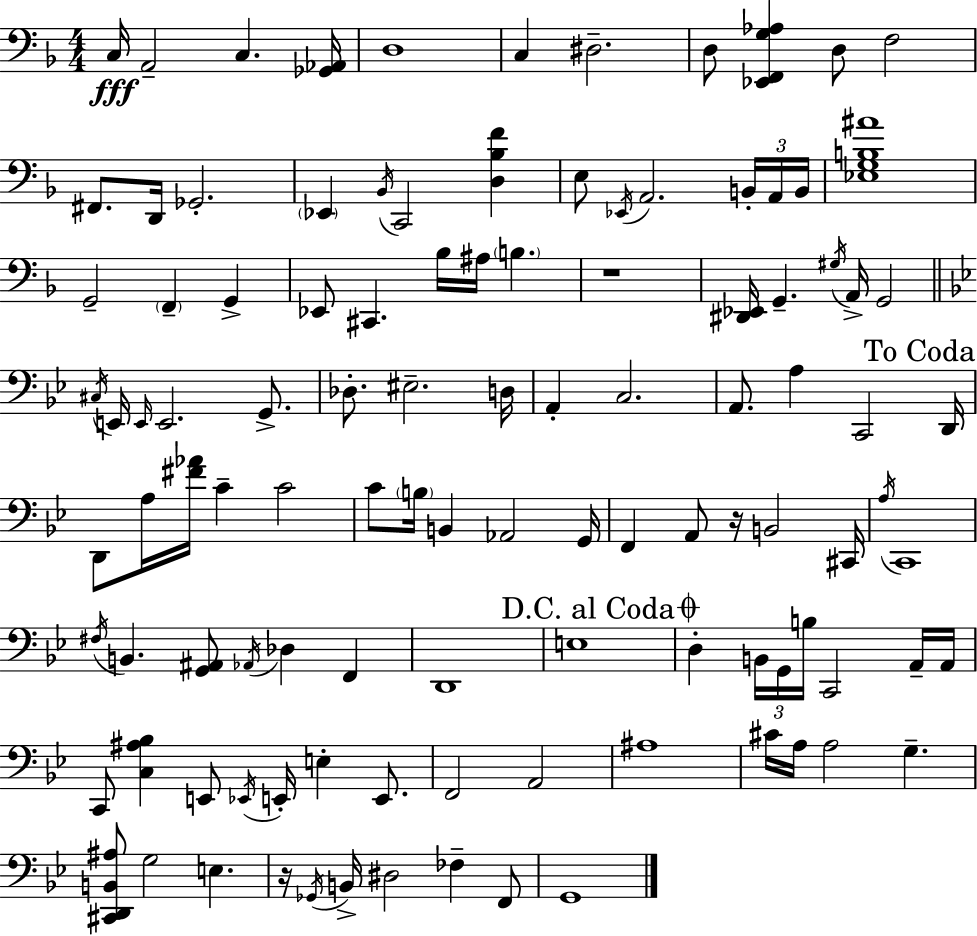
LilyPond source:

{
  \clef bass
  \numericTimeSignature
  \time 4/4
  \key d \minor
  c16\fff a,2-- c4. <ges, aes,>16 | d1 | c4 dis2.-- | d8 <ees, f, g aes>4 d8 f2 | \break fis,8. d,16 ges,2.-. | \parenthesize ees,4 \acciaccatura { bes,16 } c,2 <d bes f'>4 | e8 \acciaccatura { ees,16 } a,2. \tuplet 3/2 { b,16-. a,16 b,16 } | <ees g b ais'>1 | \break g,2-- \parenthesize f,4-- g,4-> | ees,8 cis,4. bes16 ais16 \parenthesize b4. | r1 | <dis, ees,>16 g,4.-- \acciaccatura { gis16 } a,16-> g,2 | \break \bar "||" \break \key bes \major \acciaccatura { cis16 } e,16 \grace { e,16 } e,2. g,8.-> | des8.-. eis2.-- d16 | a,4-. c2. | a,8. a4 c,2 d,16 | \break \once \override Score.RehearsalMark.break-visibility = #begin-of-line-invisible \once \override Score.RehearsalMark.self-alignment-X = #RIGHT \mark "To Coda" d,8 a16 <fis' aes'>16 c'4-- c'2 | c'8 \parenthesize b16 b,4 aes,2 g,16 | f,4 a,8 r16 b,2 cis,16 | \acciaccatura { a16 } c,1 | \break \acciaccatura { fis16 } b,4. <g, ais,>8 \acciaccatura { aes,16 } des4 f,4 | d,1 | e1 | \once \override Score.RehearsalMark.break-visibility = #begin-of-line-invisible \once \override Score.RehearsalMark.self-alignment-X = #RIGHT \mark "D.C. al Coda" <>^\markup { \musicglyph "scripts.coda" } d4-. \tuplet 3/2 { b,16 g,16 b16 } c,2 a,16-- a,16 | \break c,8 <c ais bes>4 e,8 \acciaccatura { ees,16 } e,16-. e4-. e,8. | f,2 a,2 | ais1 | cis'16 a16 a2 g4.-- | \break <cis, d, b, ais>8 g2 e4. | r16 \acciaccatura { ges,16 } b,16-> dis2 fes4-- f,8 | g,1 | \bar "|."
}